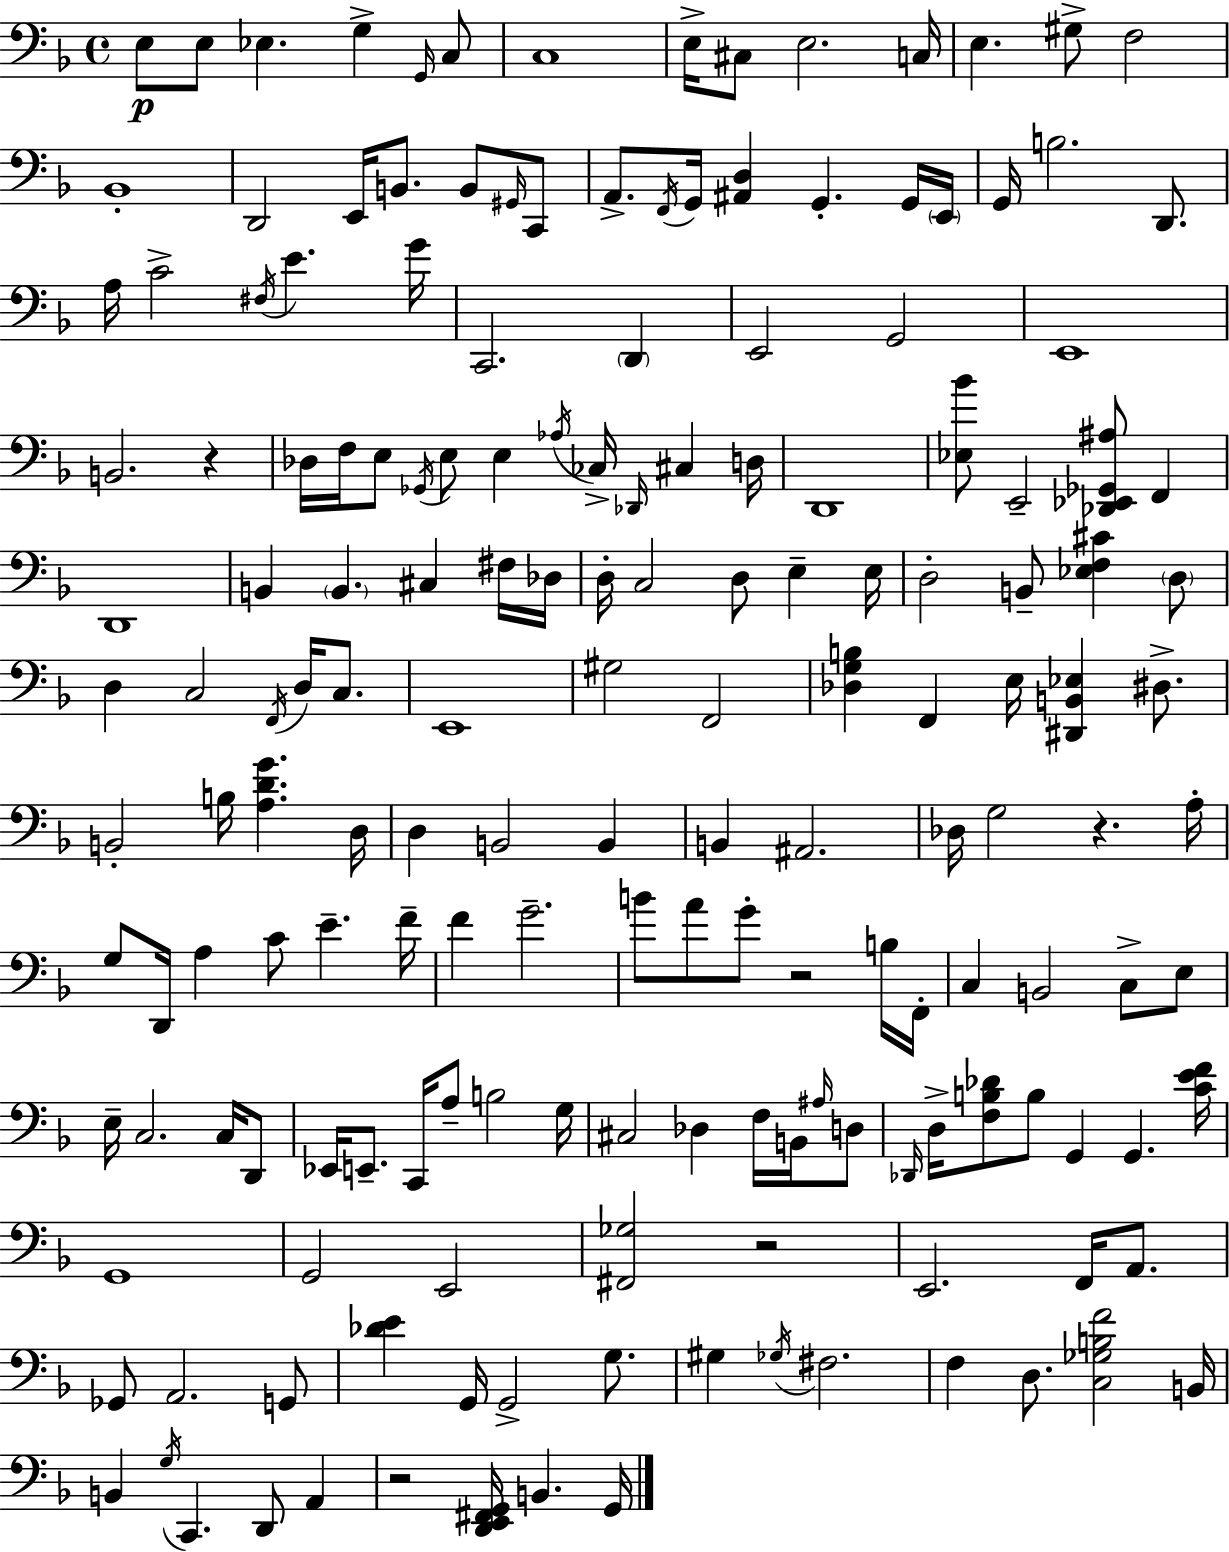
{
  \clef bass
  \time 4/4
  \defaultTimeSignature
  \key d \minor
  e8\p e8 ees4. g4-> \grace { g,16 } c8 | c1 | e16-> cis8 e2. c16 | e4. gis8-> f2 | \break bes,1-. | d,2 e,16 b,8. b,8 \grace { gis,16 } c,8 | a,8.-> \acciaccatura { f,16 } g,16 <ais, d>4 g,4.-. g,16 \parenthesize e,16 | g,16 b2. d,8. | \break a16 c'2-> \acciaccatura { fis16 } e'4. g'16 | c,2. \parenthesize d,4 | e,2 g,2 | e,1 | \break b,2. r4 | des16 f16 e8 \acciaccatura { ges,16 } e8 e4 \acciaccatura { aes16 } ces16-> \grace { des,16 } cis4 d16 | d,1 | <ees bes'>8 e,2-- <des, ees, ges, ais>8 f,4 | \break d,1 | b,4 \parenthesize b,4. cis4 fis16 des16 | d16-. c2 d8 e4-- e16 | d2-. b,8-- <ees f cis'>4 \parenthesize d8 | \break d4 c2 \acciaccatura { f,16 } d16 c8. | e,1 | gis2 f,2 | <des g b>4 f,4 e16 <dis, b, ees>4 dis8.-> | \break b,2-. b16 <a d' g'>4. d16 | d4 b,2 b,4 | b,4 ais,2. | des16 g2 r4. a16-. | \break g8 d,16 a4 c'8 e'4.-- f'16-- | f'4 g'2.-- | b'8 a'8 g'8-. r2 b16 f,16-. | c4 b,2 c8-> e8 | \break e16-- c2. c16 d,8 | ees,16 e,8.-- c,16 a8-- b2 g16 | cis2 des4 f16 b,16 \grace { ais16 } d8 | \grace { des,16 } d16-> <f b des'>8 b8 g,4 g,4. <c' e' f'>16 | \break g,1 | g,2 e,2 | <fis, ges>2 r2 | e,2. f,16 a,8. | \break ges,8 a,2. g,8 | <des' e'>4 g,16 g,2-> g8. | gis4 \acciaccatura { ges16 } fis2. | f4 d8. <c ges b f'>2 b,16 | \break b,4 \acciaccatura { g16 } c,4. d,8 a,4 | r2 <d, e, fis, g,>16 b,4. g,16 | \bar "|."
}